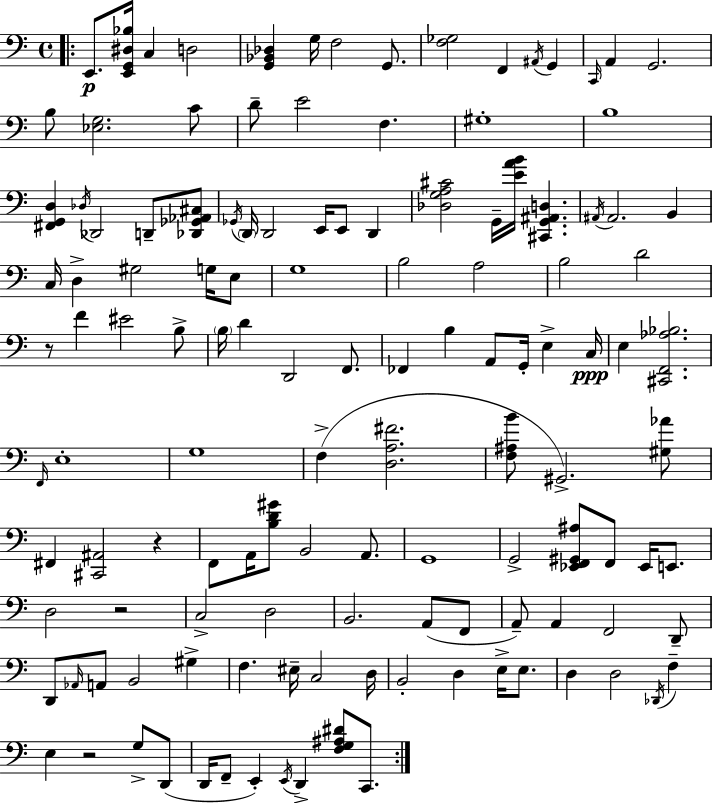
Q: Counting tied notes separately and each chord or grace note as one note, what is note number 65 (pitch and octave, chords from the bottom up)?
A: E3